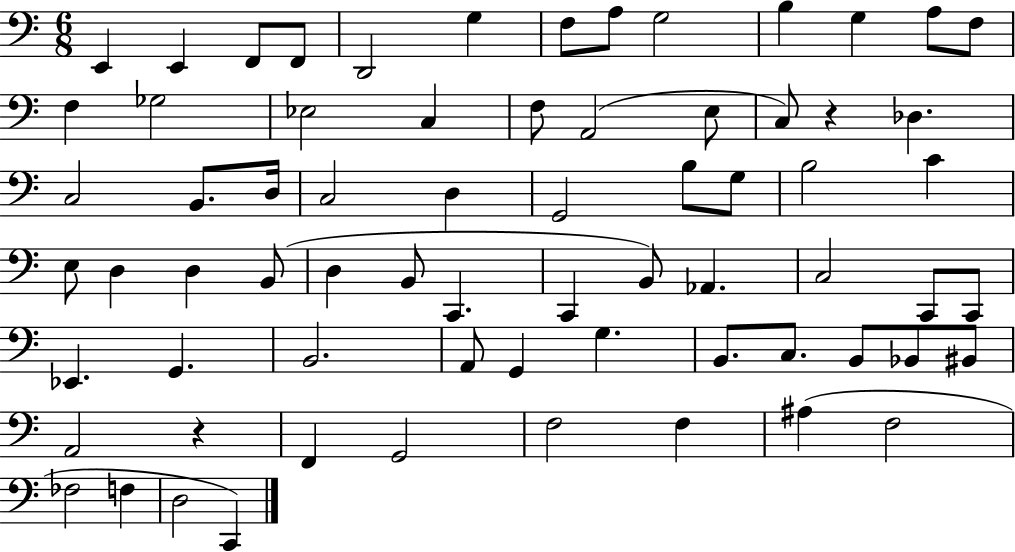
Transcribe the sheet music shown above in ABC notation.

X:1
T:
M:6/8
L:1/8
K:C clef=bass
E,,2 E,,2 F,, F,, | D,,4 G,2 | F, A, G,4 | B,2 G,2 A, F, |
F,2 _G,4 | _E,4 C,2 | F, (A,,4 E, | C,) z2 _D,3 |
C,4 B,,3/2 D,/2 | C,4 D,2 | G,,4 B, G, | B,4 C2 |
E, D,2 D,2 (B,, | D,2 B,, C,,3 | C,,2 B,,) _A,,3 | C,4 C,, C,, |
_E,,3 G,,3 | B,,6 | A,, G,,2 G,3 | B,,3/2 C,3/2 B,, _B,, ^B,, |
A,,4 z2 | F,,2 G,,4 | F,4 F,2 | (^A,2 F,4 |
_F,4 =F,2 | D,4 C,,2) |]